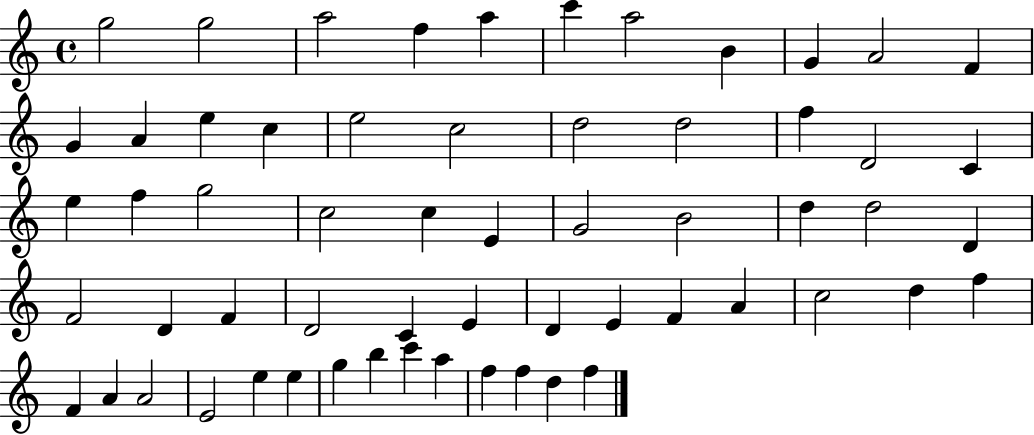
G5/h G5/h A5/h F5/q A5/q C6/q A5/h B4/q G4/q A4/h F4/q G4/q A4/q E5/q C5/q E5/h C5/h D5/h D5/h F5/q D4/h C4/q E5/q F5/q G5/h C5/h C5/q E4/q G4/h B4/h D5/q D5/h D4/q F4/h D4/q F4/q D4/h C4/q E4/q D4/q E4/q F4/q A4/q C5/h D5/q F5/q F4/q A4/q A4/h E4/h E5/q E5/q G5/q B5/q C6/q A5/q F5/q F5/q D5/q F5/q